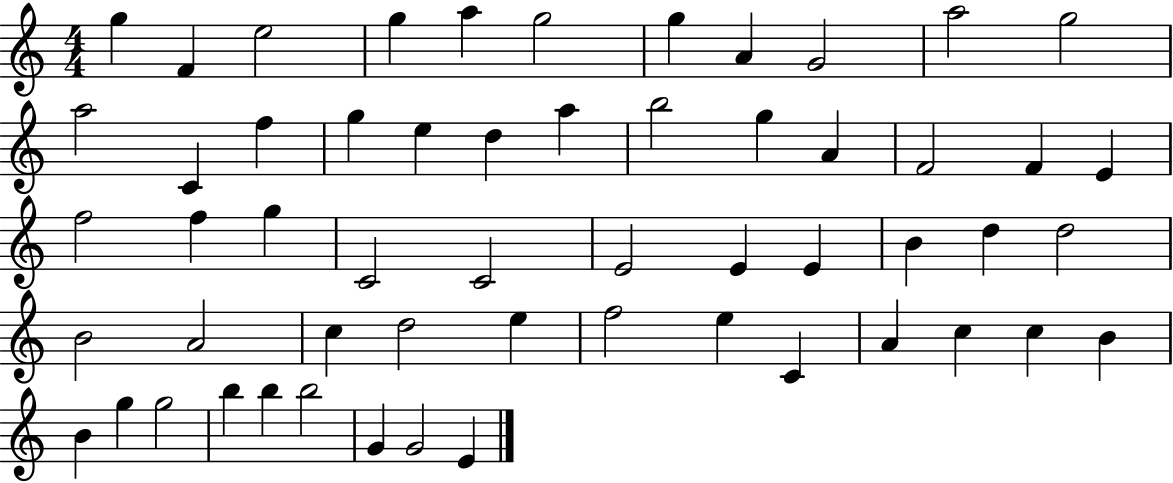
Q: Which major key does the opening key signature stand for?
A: C major